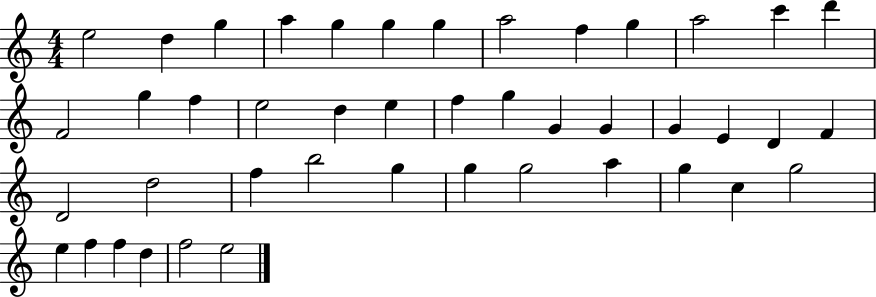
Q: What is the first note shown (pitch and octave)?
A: E5